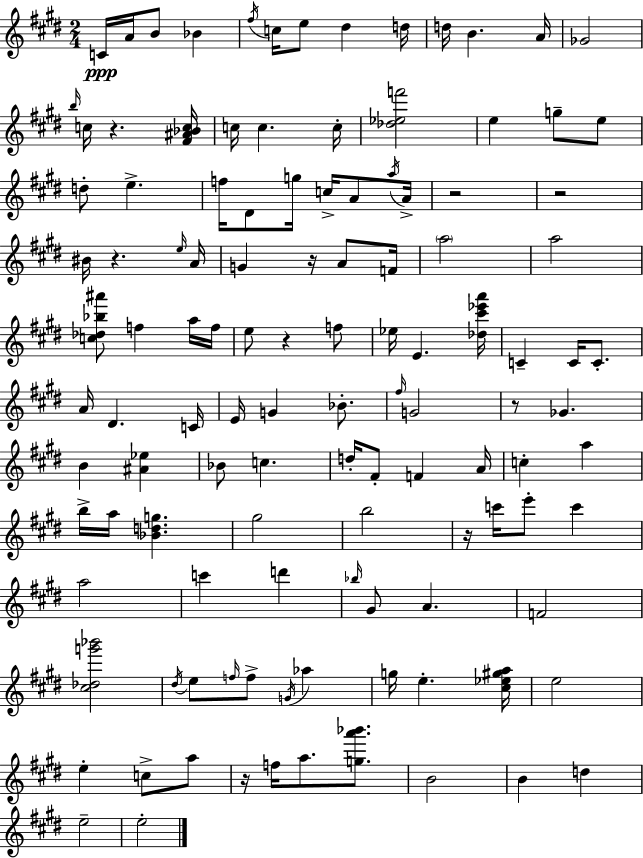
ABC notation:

X:1
T:
M:2/4
L:1/8
K:E
!ppp!=C/2 A/2 B _B2 | {/f/2} =c/2 e d2 =d/2 | =d/2 B3 A/2 | _G4 |
{b/2} =c/2 z3 [F^A_B=c]/2 | =c/2 =c3 .=c/2 | [_d_e=f']4 | e2 !tenuto!=g e |
.=d !accent!e3 | =f/2 D =g/2 !accent!=c/2 A {/a/2} !accent!A/2 | z4 | z4 |
^B/2 z3 {e/2} A/2 | =G2 z/2 A =F/2 | a4 | a4 |
[=c_d_b^a'] =f2 =a/2 =f/2 | e z2 =f | _e/2 =E3 [_dc'_e'a']/2 | !tenuto!=C2 =C/2 .=C3/2 |
A/2 D3 =C/2 | E/2 =G2 ._B3/2 | {f/2} =G4 | z _G3 |
B2 [^A_e]2 | _B =c3 | .=d/2 .F =F2 A/2 | .=c2 a2 |
!accent!b/2 a/2 [_B=d=g]3 | g4 | b4 | z/2 =c'/2 .e' =c'2 |
a4 | =c'2 =d'2 | {_b/2} G A3 | =F4 |
[c_d=g'_b']4 | {/d/2} e {=f/2} !accent!=f {/=G/2} _a2 | =g/2 .e3 [c_e^ga]/2 | e4 |
.e2 !accent!=c a | z/2 =f/2 a3/2 [=ga'_b']3/2 | B4 | B2 =d2 |
!tenuto!e4 | .e4 |]